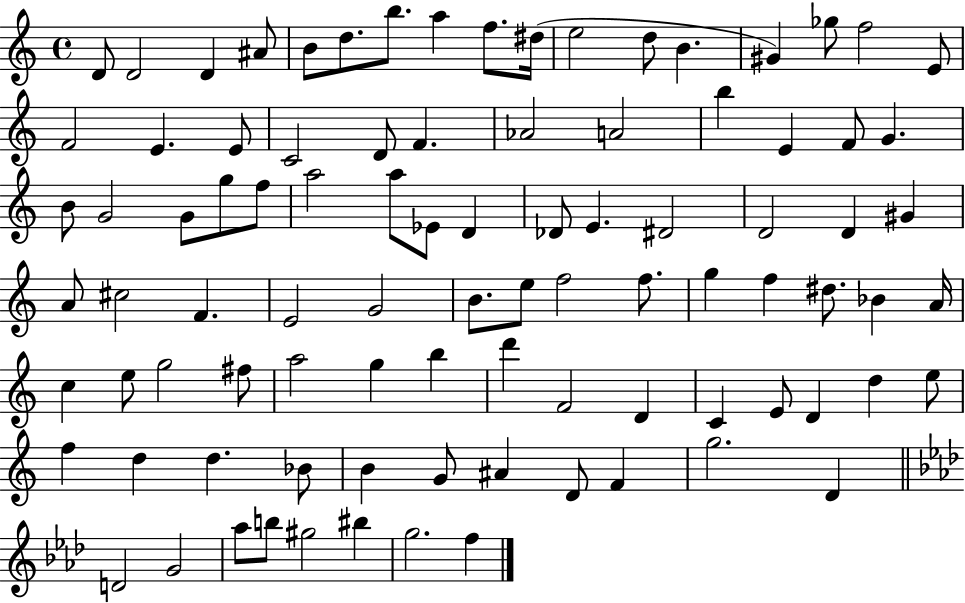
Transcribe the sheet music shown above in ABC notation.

X:1
T:
M:C
L:1/8
K:C
D D4 D2 ^A | B d3/2 b3/2 a2 f3/2 (^d/2 | e4 d B3 | ^G2) _g f4 E |
F4 E3 E | C4 D F3 | _A4 =A4 | b2 E2 F G3 |
B G4 G g f | a4 a _E D2 | _D E3 ^D4 | D4 D2 ^G2 |
A ^c4 F3 | E4 G4 | B3/2 e f4 f3/2 | g2 f2 ^d3/2 _B2 A/2 |
c2 e g4 ^f | a4 g2 b2 | d'2 F4 D2 | C2 E D2 d2 e |
f2 d2 d3 _B | B2 G ^A2 D F2 | g6 D2 ||
K:Ab
=D4 G4 | a =b ^g4 ^b2 | g6 f2 |]